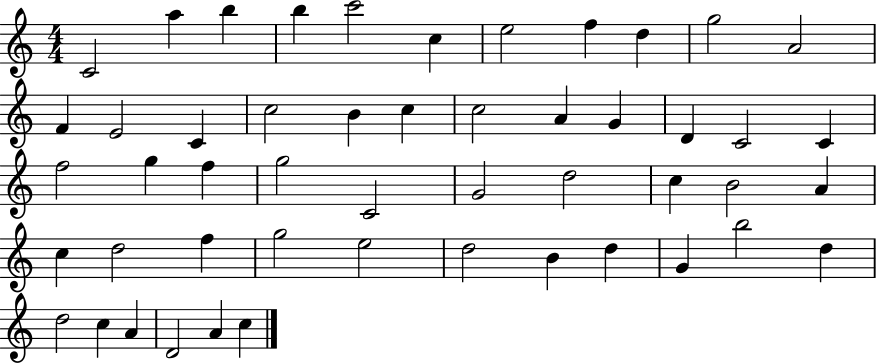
C4/h A5/q B5/q B5/q C6/h C5/q E5/h F5/q D5/q G5/h A4/h F4/q E4/h C4/q C5/h B4/q C5/q C5/h A4/q G4/q D4/q C4/h C4/q F5/h G5/q F5/q G5/h C4/h G4/h D5/h C5/q B4/h A4/q C5/q D5/h F5/q G5/h E5/h D5/h B4/q D5/q G4/q B5/h D5/q D5/h C5/q A4/q D4/h A4/q C5/q